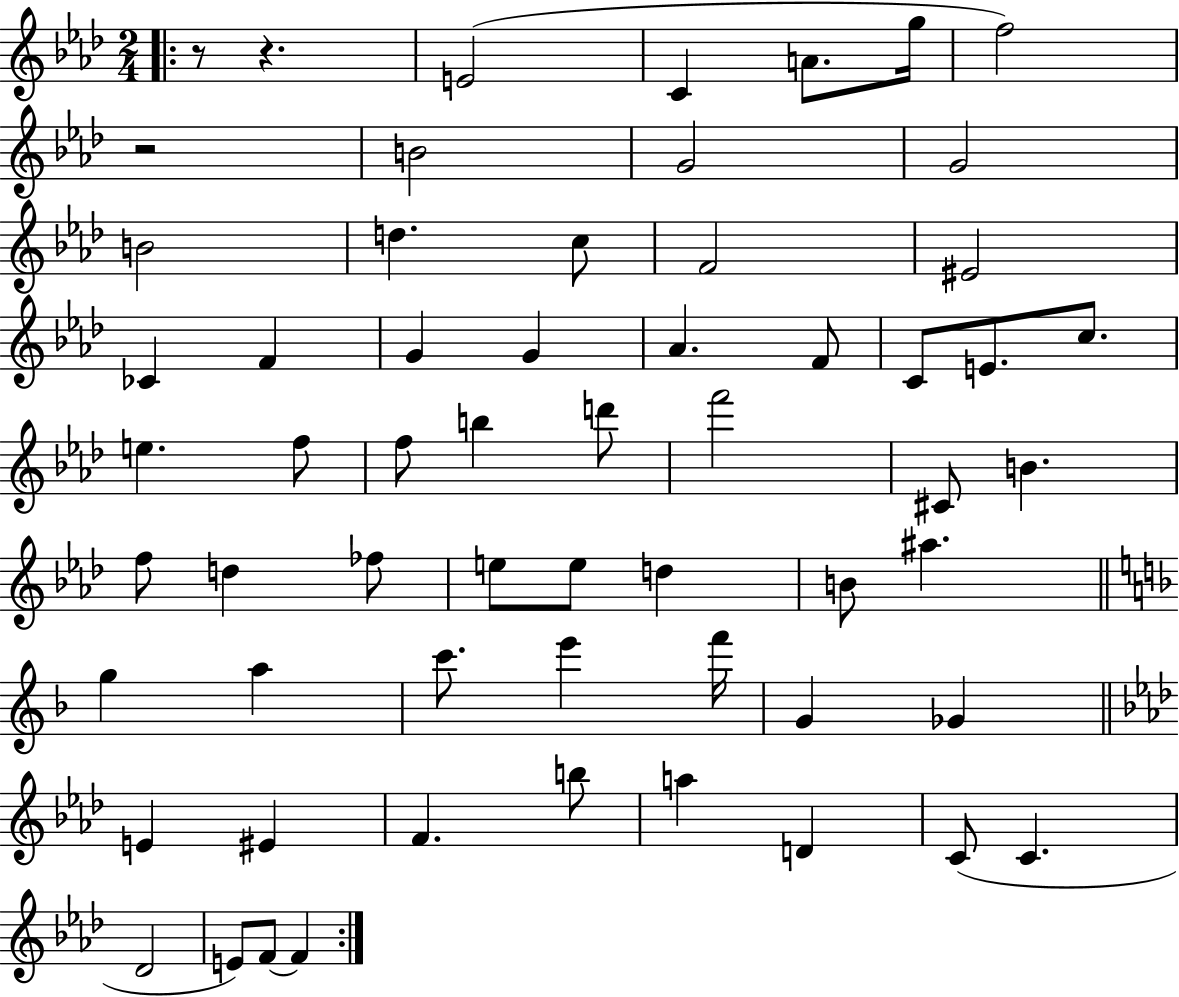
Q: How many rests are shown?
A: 3